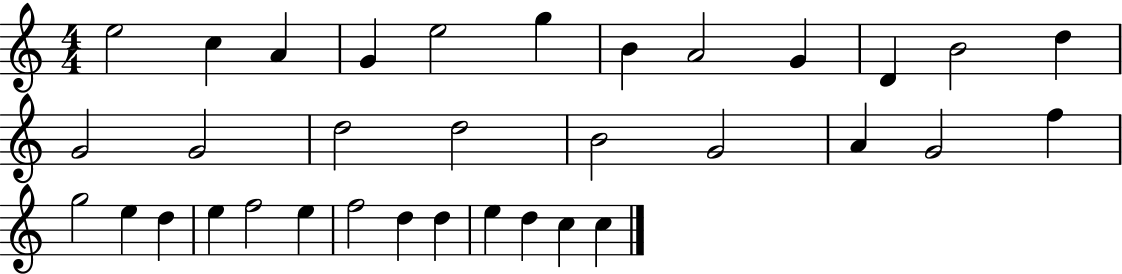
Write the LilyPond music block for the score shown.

{
  \clef treble
  \numericTimeSignature
  \time 4/4
  \key c \major
  e''2 c''4 a'4 | g'4 e''2 g''4 | b'4 a'2 g'4 | d'4 b'2 d''4 | \break g'2 g'2 | d''2 d''2 | b'2 g'2 | a'4 g'2 f''4 | \break g''2 e''4 d''4 | e''4 f''2 e''4 | f''2 d''4 d''4 | e''4 d''4 c''4 c''4 | \break \bar "|."
}